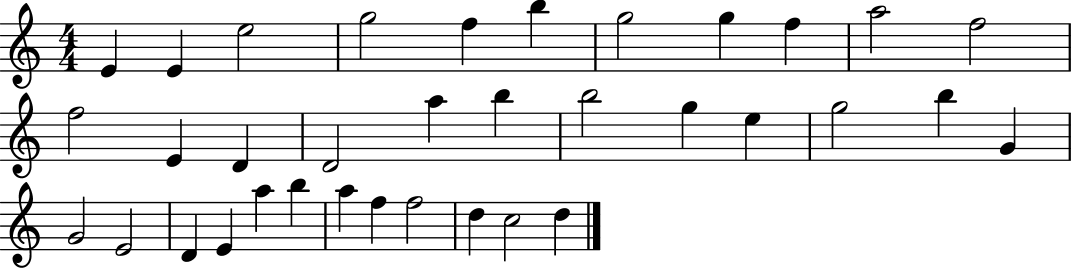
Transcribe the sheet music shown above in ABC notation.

X:1
T:
M:4/4
L:1/8
K:C
E2 E2 e4 | g4 f2 b2 | g4 g2 f2 | a4 f4 |
f4 E2 D2 | D4 a2 b2 | b4 g2 e2 | g4 b2 G2 |
G4 E4 | D2 E2 a2 b2 | a2 f2 f4 | d2 c4 d2 |]